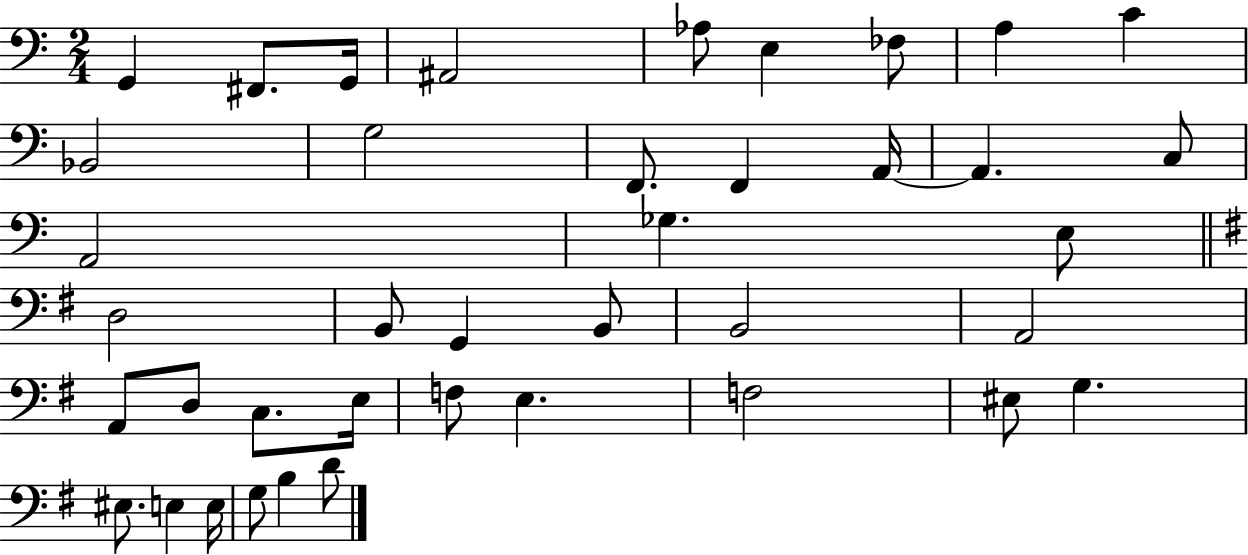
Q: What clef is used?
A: bass